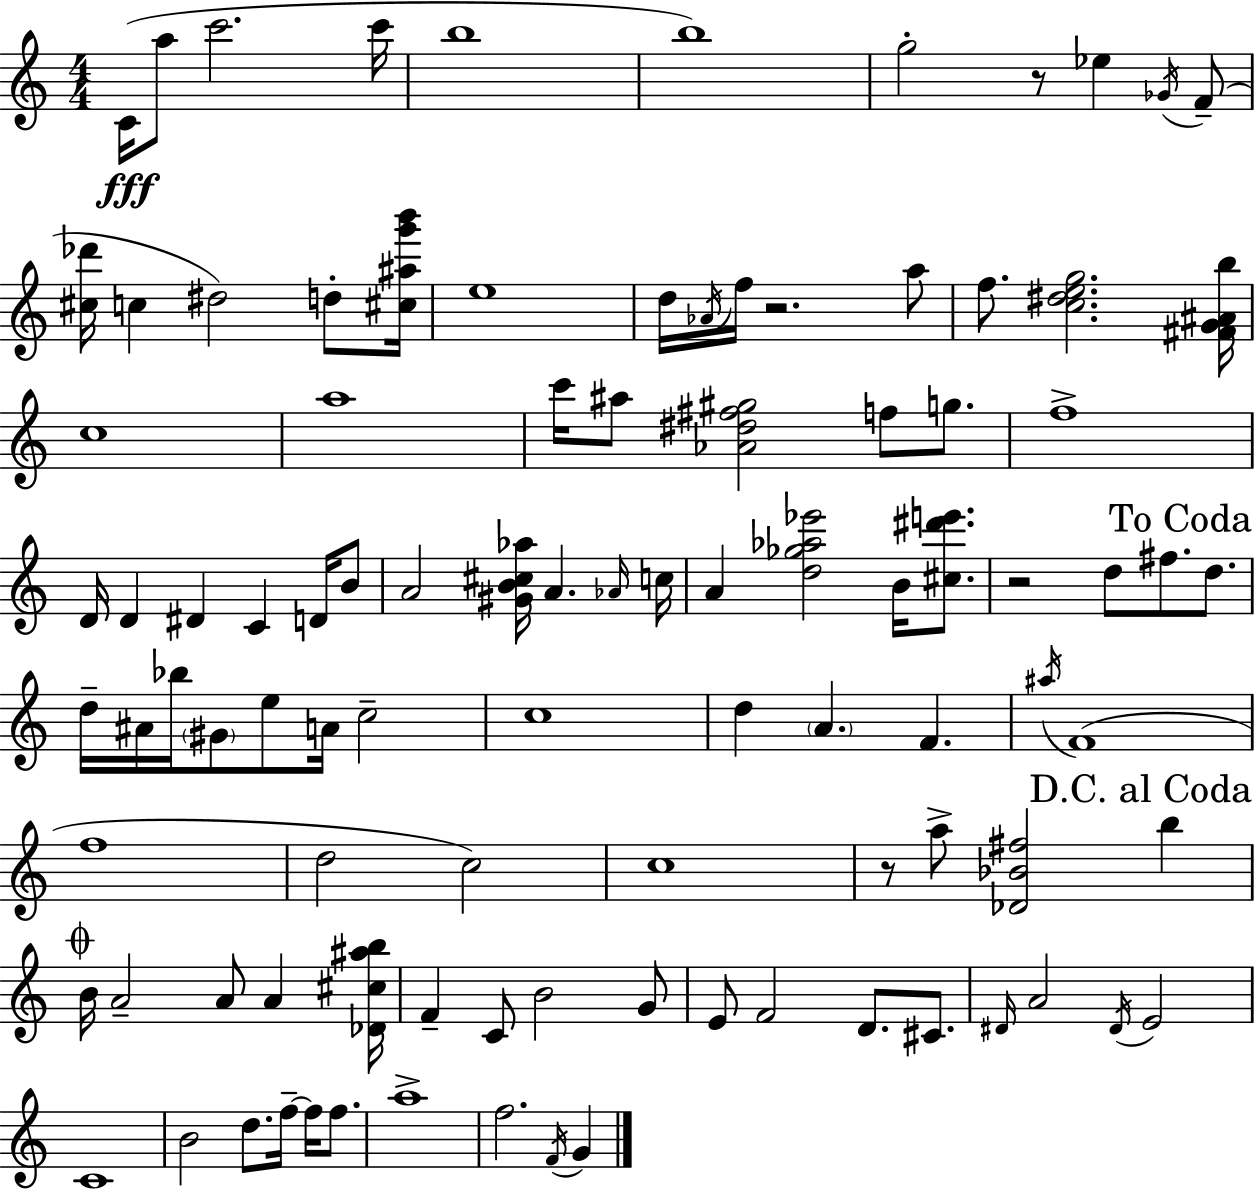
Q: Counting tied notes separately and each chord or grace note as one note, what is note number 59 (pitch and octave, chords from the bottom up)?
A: A4